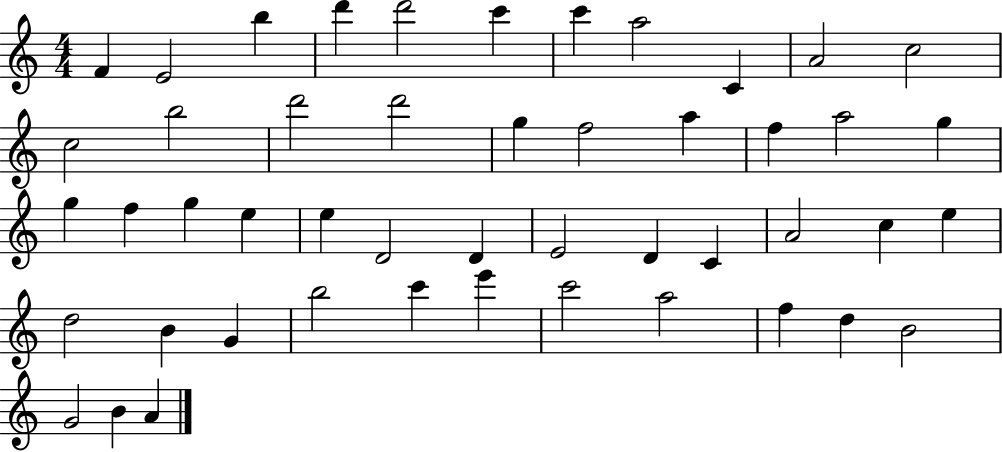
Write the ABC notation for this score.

X:1
T:
M:4/4
L:1/8
K:C
F2 E4 b2 | d'2 d'4 c'2 | c'2 a4 C2 | A4 c4 |
c4 b4 | d'4 d'4 | g2 f4 a2 | f2 a4 g2 |
g2 f2 g2 e2 | e2 D4 D2 | E4 D2 C2 | A4 c2 e2 |
d4 B2 G2 | b4 c'2 e'2 | c'4 a4 | f2 d2 B4 |
G4 B2 A2 |]